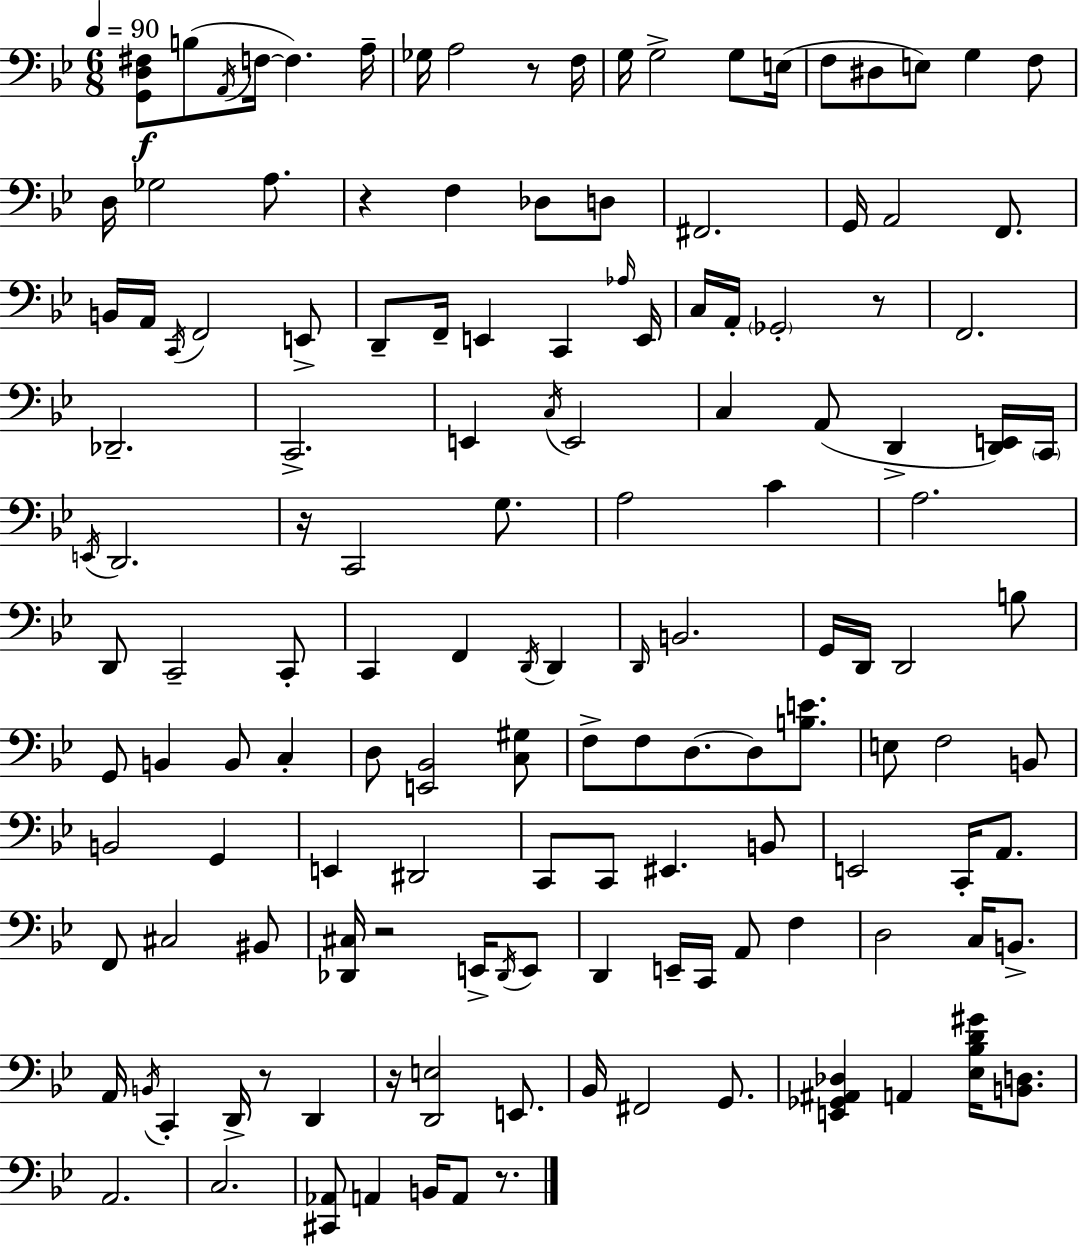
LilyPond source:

{
  \clef bass
  \numericTimeSignature
  \time 6/8
  \key bes \major
  \tempo 4 = 90
  <g, d fis>8\f b8( \acciaccatura { a,16 } f16~ f4.) a16-- | ges16 a2 r8 f16 | g16 g2-> g8 e16( | f8 dis8 e8) g4 f8 | \break d16 ges2 a8. | r4 f4 des8 d8 | fis,2. | g,16 a,2 f,8. | \break b,16 a,16 \acciaccatura { c,16 } f,2 e,8-> | d,8-- f,16-- e,4 c,4 \grace { aes16 } e,16 | c16 a,16-. \parenthesize ges,2-. r8 | f,2. | \break des,2.-- | c,2.-> | e,4 \acciaccatura { c16 } e,2 | c4 a,8( d,4-> <d, e,>16) \parenthesize c,16 | \break \acciaccatura { e,16 } d,2. | r16 c,2 g8. | a2 c'4 | a2. | \break d,8 c,2-- c,8-. | c,4 f,4 \acciaccatura { d,16 } d,4 | \grace { d,16 } b,2. | g,16 d,16 d,2 b8 | \break g,8 b,4 b,8 c4-. | d8 <e, bes,>2 <c gis>8 | f8-> f8 d8.~ d8 <b e'>8. | e8 f2 b,8 | \break b,2 g,4 | e,4 dis,2 | c,8 c,8 eis,4. b,8 | e,2 c,16-. a,8. | \break f,8 cis2 bis,8 | <des, cis>16 r2 e,16-> \acciaccatura { des,16 } e,8 | d,4 e,16-- c,16 a,8 f4 | d2 c16 b,8.-> | \break a,16 \acciaccatura { b,16 } c,4-. d,16-> r8 d,4 | r16 <d, e>2 e,8. | bes,16 fis,2 g,8. | <e, ges, ais, des>4 a,4 <ees bes d' gis'>16 <b, d>8. | \break a,2. | c2. | <cis, aes,>8 a,4 b,16 a,8 r8. | \bar "|."
}